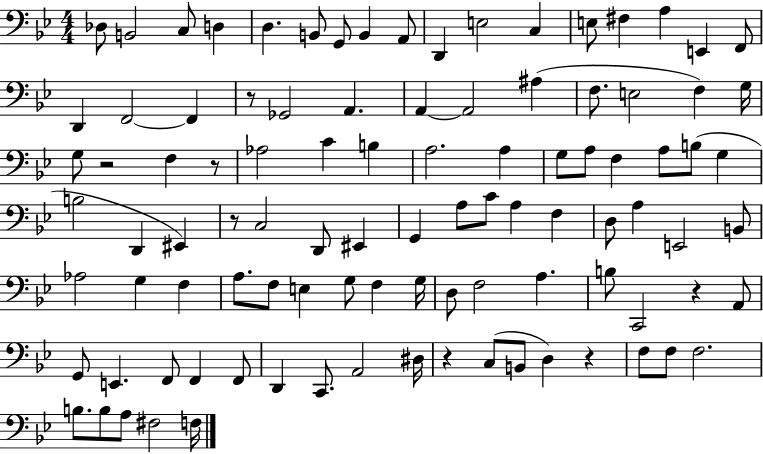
Db3/e B2/h C3/e D3/q D3/q. B2/e G2/e B2/q A2/e D2/q E3/h C3/q E3/e F#3/q A3/q E2/q F2/e D2/q F2/h F2/q R/e Gb2/h A2/q. A2/q A2/h A#3/q F3/e. E3/h F3/q G3/s G3/e R/h F3/q R/e Ab3/h C4/q B3/q A3/h. A3/q G3/e A3/e F3/q A3/e B3/e G3/q B3/h D2/q E#2/q R/e C3/h D2/e E#2/q G2/q A3/e C4/e A3/q F3/q D3/e A3/q E2/h B2/e Ab3/h G3/q F3/q A3/e. F3/e E3/q G3/e F3/q G3/s D3/e F3/h A3/q. B3/e C2/h R/q A2/e G2/e E2/q. F2/e F2/q F2/e D2/q C2/e. A2/h D#3/s R/q C3/e B2/e D3/q R/q F3/e F3/e F3/h. B3/e. B3/e A3/e F#3/h F3/s